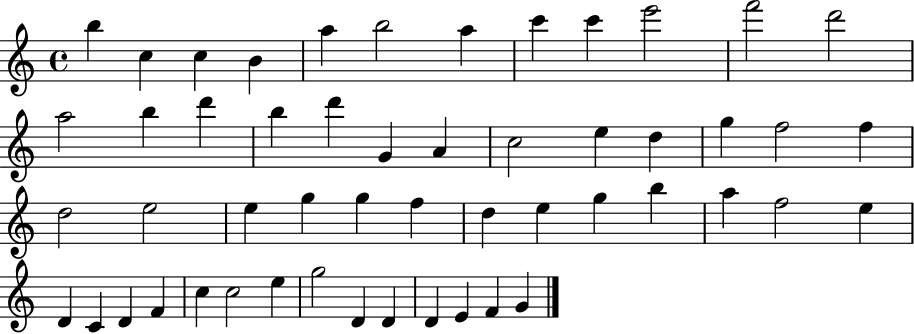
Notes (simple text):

B5/q C5/q C5/q B4/q A5/q B5/h A5/q C6/q C6/q E6/h F6/h D6/h A5/h B5/q D6/q B5/q D6/q G4/q A4/q C5/h E5/q D5/q G5/q F5/h F5/q D5/h E5/h E5/q G5/q G5/q F5/q D5/q E5/q G5/q B5/q A5/q F5/h E5/q D4/q C4/q D4/q F4/q C5/q C5/h E5/q G5/h D4/q D4/q D4/q E4/q F4/q G4/q